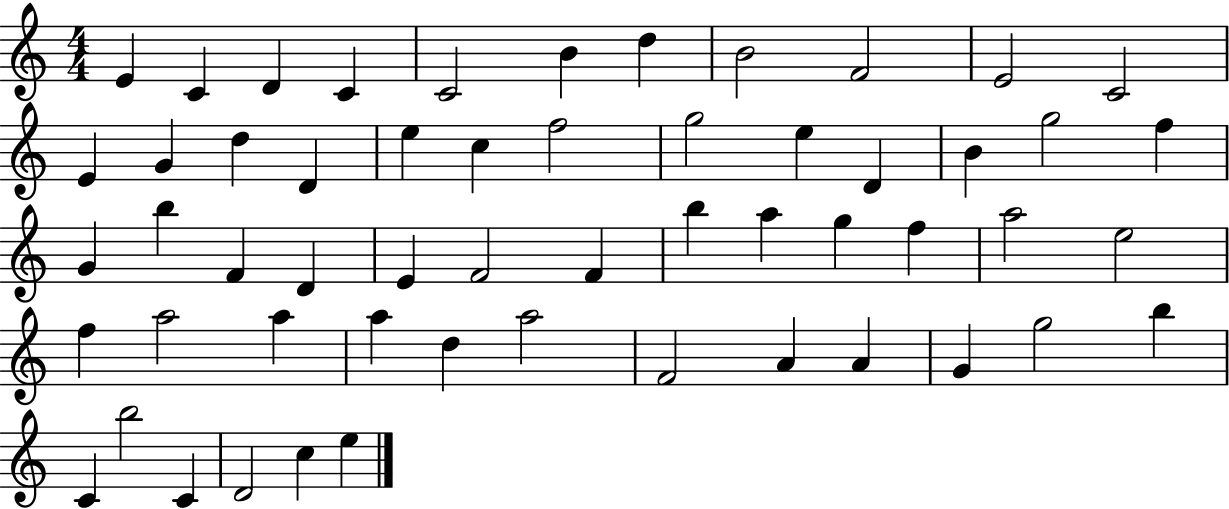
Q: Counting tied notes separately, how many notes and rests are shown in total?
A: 55